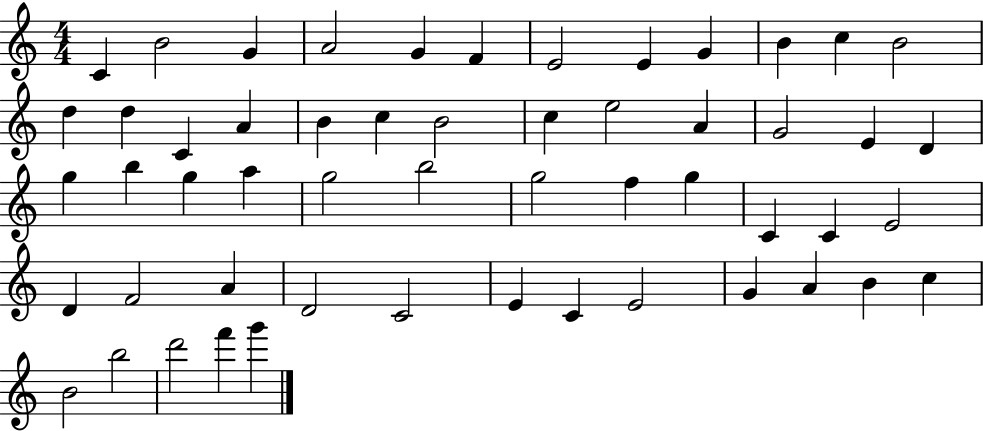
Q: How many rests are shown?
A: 0